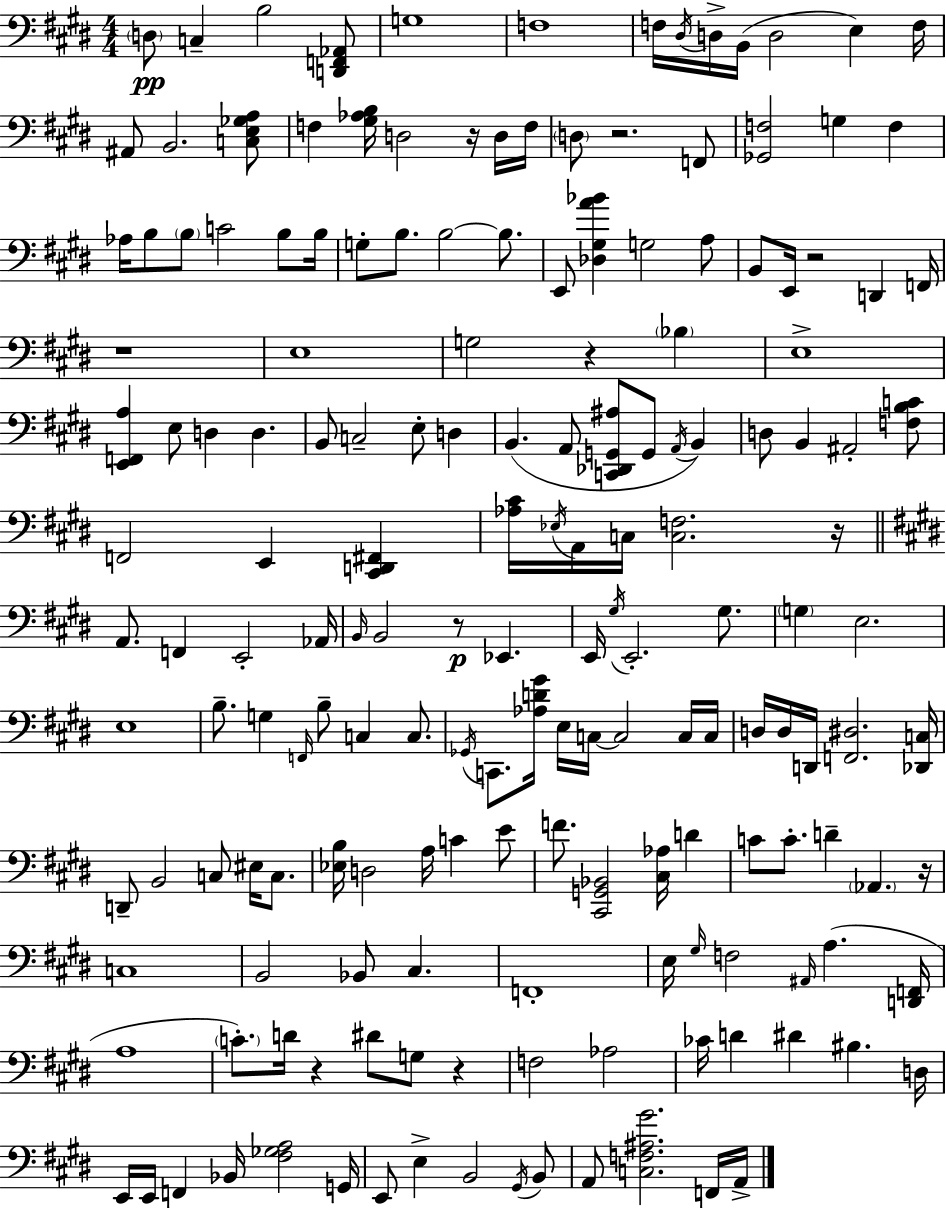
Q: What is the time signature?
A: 4/4